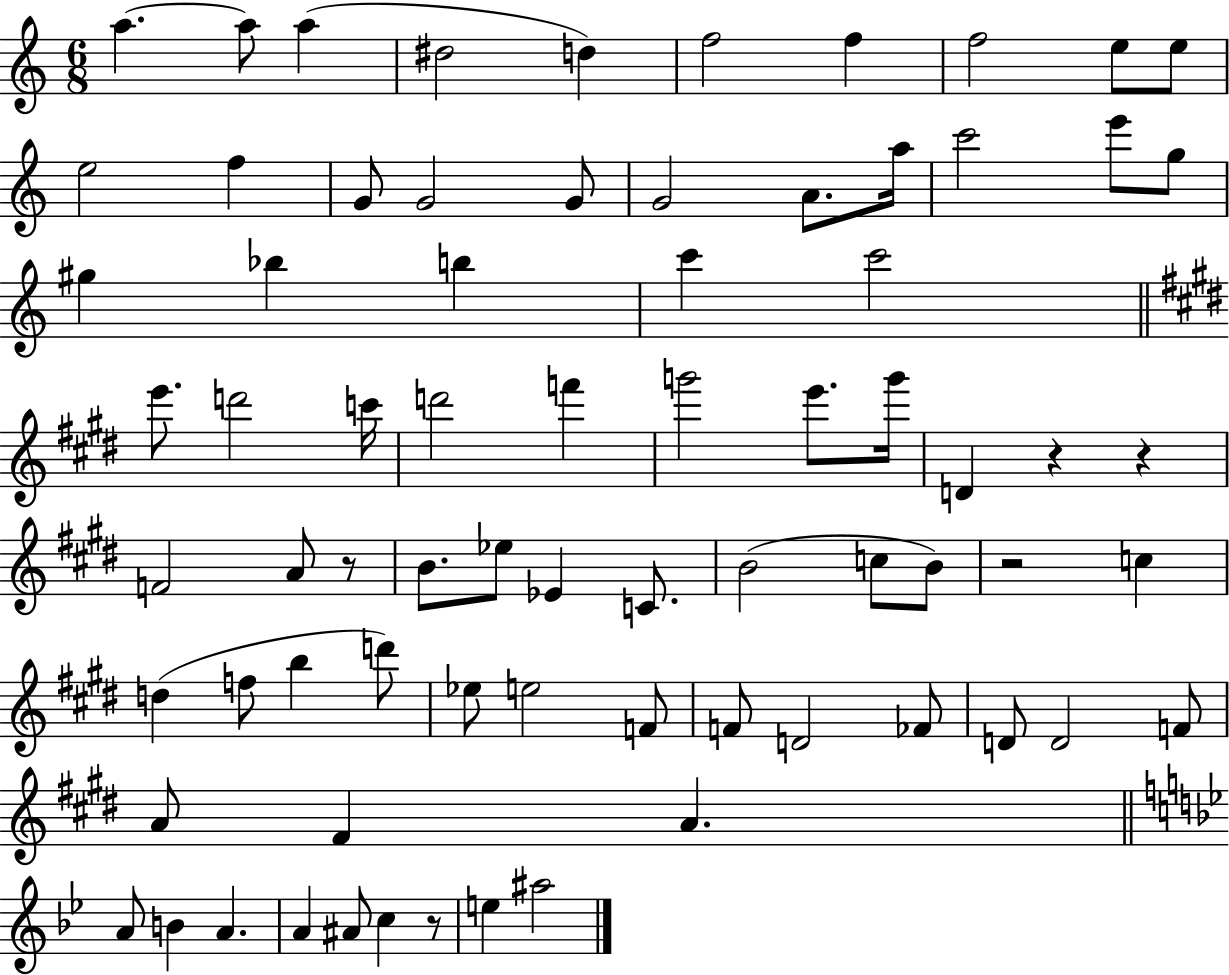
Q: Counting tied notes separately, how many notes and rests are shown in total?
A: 74